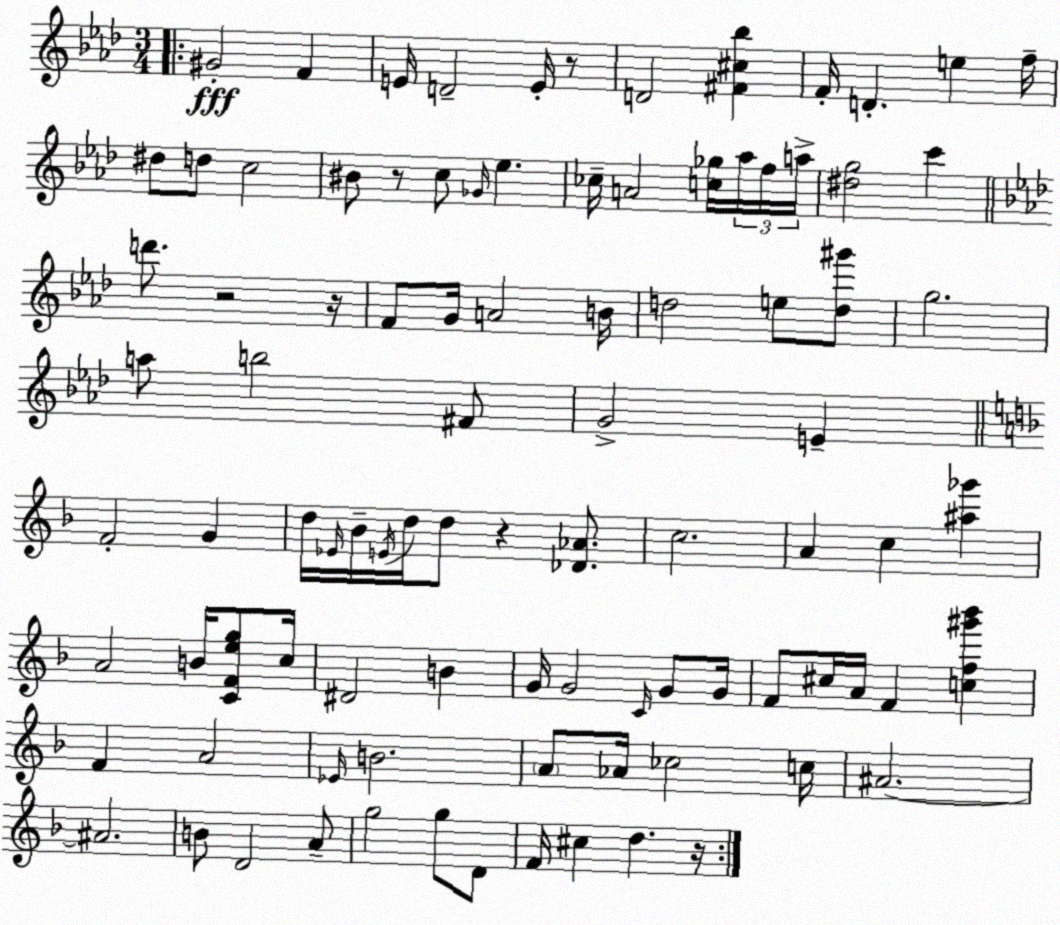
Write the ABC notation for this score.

X:1
T:
M:3/4
L:1/8
K:Ab
|: !fff!.^G4 F2 | =E/2 !tenuto!=D4 .=E/2 z | =D4 [^F^cb]2 | .F/2 .=D3 =e2 !tenuto!f/2 |
^d =d c4 | ^B z c {_G/2} e3 | !tenuto!_c/2 =A4 [=c_g]/2 (3_a/2 f/2 !accent!=a/2 | [^dg]4 c'2 ||
K:Ab
=d'3/2 z4 z/2 | F G/2 =A4 =B/2 | =d4 =e [=d^g'] | g6 |
=a =b4 ^F | !accent!G4 !tenuto!=E2 ||
K:F
.F4 G2 | d/2 {_E/2} !tenuto!B/2 {/=E/2} d/2 d z2 [_D_A]3/2 | c6 | A2 c2 [^a_g']2 |
A4 =B/2 [CFeg] c/2 | ^D4 =B2 | G/2 G4 {C/2} G G/2 | F ^c/2 A/2 F2 [=cf^g'b']2 |
F2 A4 | {_E/2} =B6 | A _A/2 _c4 =c/2 | ^A6- |
^A6 | =B D4 !tenuto!A | g4 g D | F/2 ^c2 d3 z/2 :|